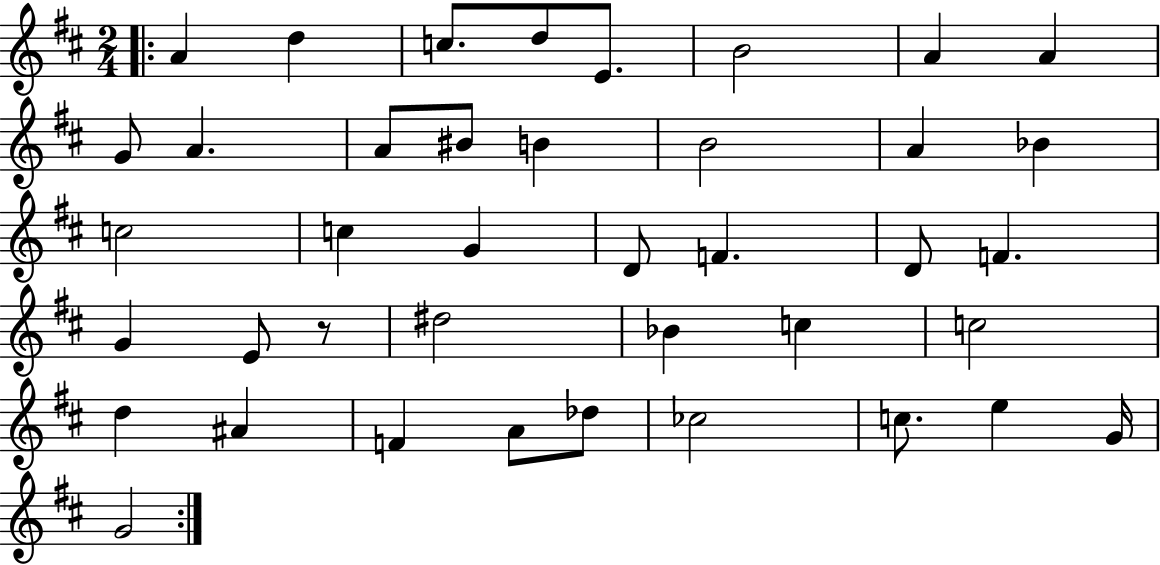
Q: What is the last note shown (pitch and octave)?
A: G4